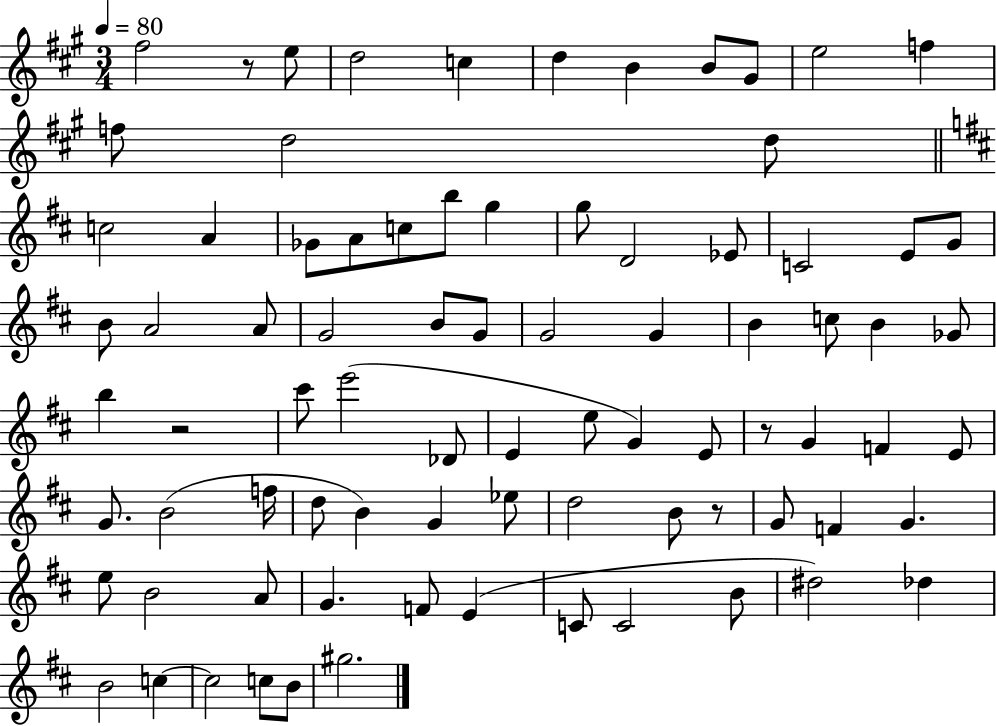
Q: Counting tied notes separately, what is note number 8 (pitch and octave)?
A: G#4